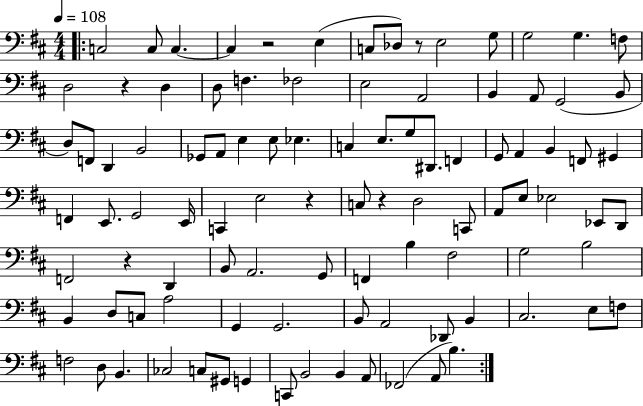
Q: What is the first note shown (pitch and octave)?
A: C3